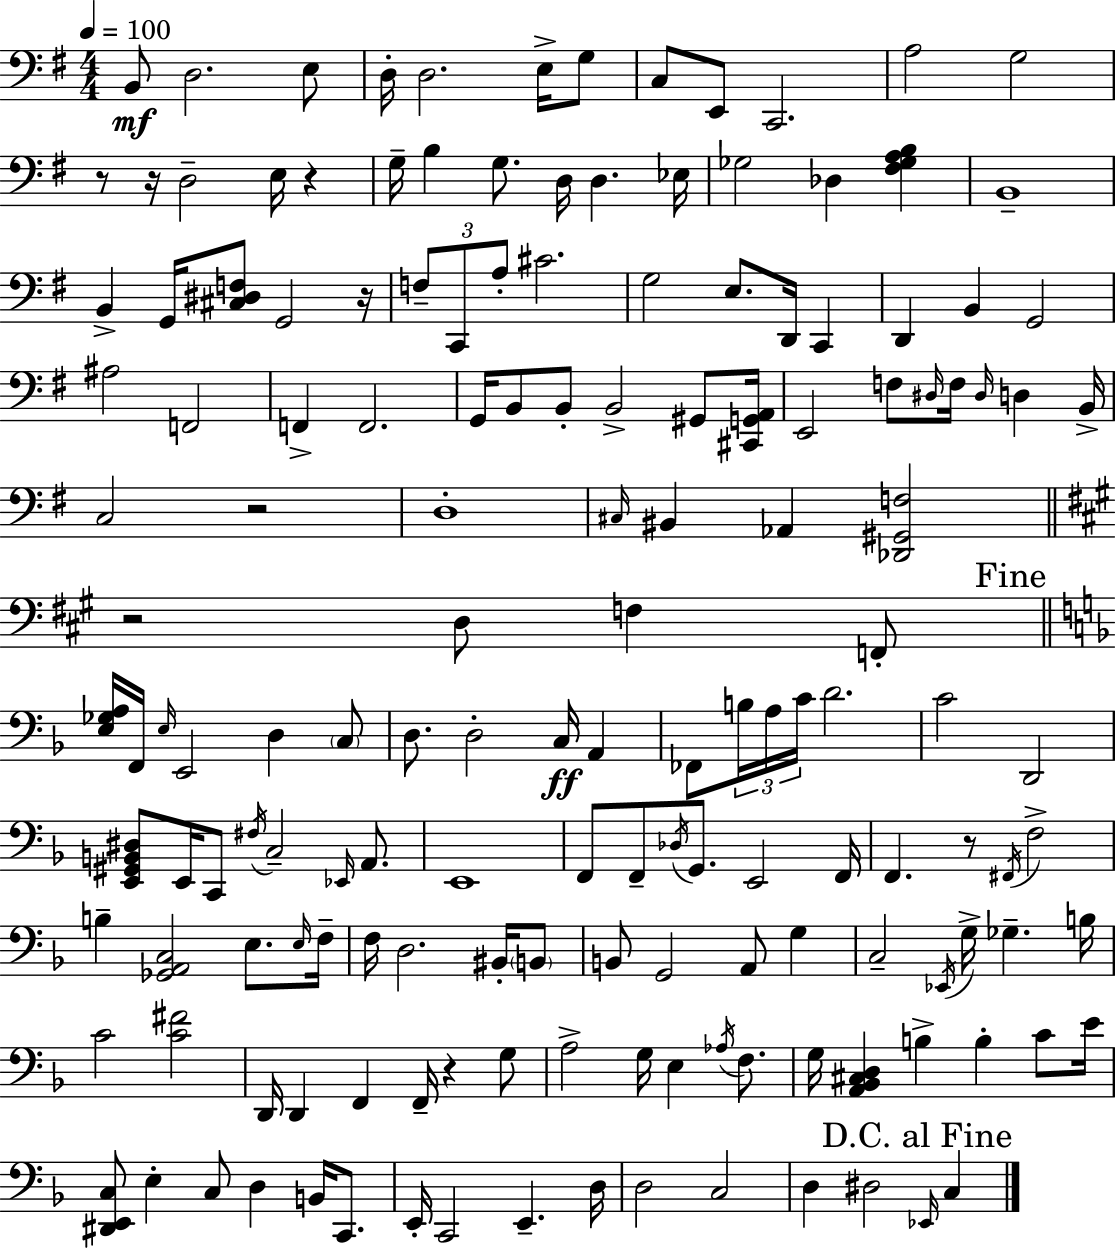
{
  \clef bass
  \numericTimeSignature
  \time 4/4
  \key e \minor
  \tempo 4 = 100
  b,8\mf d2. e8 | d16-. d2. e16-> g8 | c8 e,8 c,2. | a2 g2 | \break r8 r16 d2-- e16 r4 | g16-- b4 g8. d16 d4. ees16 | ges2 des4 <fis ges a b>4 | b,1-- | \break b,4-> g,16 <cis dis f>8 g,2 r16 | \tuplet 3/2 { f8-- c,8 a8-. } cis'2. | g2 e8. d,16 c,4 | d,4 b,4 g,2 | \break ais2 f,2 | f,4-> f,2. | g,16 b,8 b,8-. b,2-> gis,8 <cis, g, a,>16 | e,2 f8 \grace { dis16 } f16 \grace { dis16 } d4 b,16-> | \break c2 r2 | d1-. | \grace { cis16 } bis,4 aes,4 <des, gis, f>2 | \bar "||" \break \key a \major r2 d8 f4 f,8-. | \once \override Score.RehearsalMark.break-visibility = #begin-of-line-invisible \once \override Score.RehearsalMark.self-alignment-X = #RIGHT \mark "Fine" \bar "||" \break \key f \major <e ges a>16 f,16 \grace { e16 } e,2 d4 \parenthesize c8 | d8. d2-. c16\ff a,4 | fes,8 \tuplet 3/2 { b16 a16 c'16 } d'2. | c'2 d,2 | \break <e, gis, b, dis>8 e,16 c,8 \acciaccatura { fis16 } c2-- \grace { ees,16 } a,8. | e,1 | f,8 f,8-- \acciaccatura { des16 } g,8. e,2 f,16 | f,4. r8 \acciaccatura { fis,16 } f2-> | \break b4-- <ges, a, c>2 e8. \grace { e16 } f16-- | f16 d2. bis,16-. \parenthesize b,8 | b,8 g,2 a,8 g4 | c2-- \acciaccatura { ees,16 } g16-> ges4.-- b16 | \break c'2 <c' fis'>2 | d,16 d,4 f,4 f,16-- r4 g8 | a2-> g16 e4 \acciaccatura { aes16 } f8. | g16 <a, bes, cis d>4 b4-> b4-. c'8 e'16 | \break <dis, e, c>8 e4-. c8 d4 b,16 c,8. | e,16-. c,2 e,4.-- d16 | d2 c2 | d4 dis2 \grace { ees,16 } c4 | \break \once \override Score.RehearsalMark.break-visibility = #begin-of-line-invisible \once \override Score.RehearsalMark.self-alignment-X = #RIGHT \mark "D.C. al Fine" \bar "|."
}